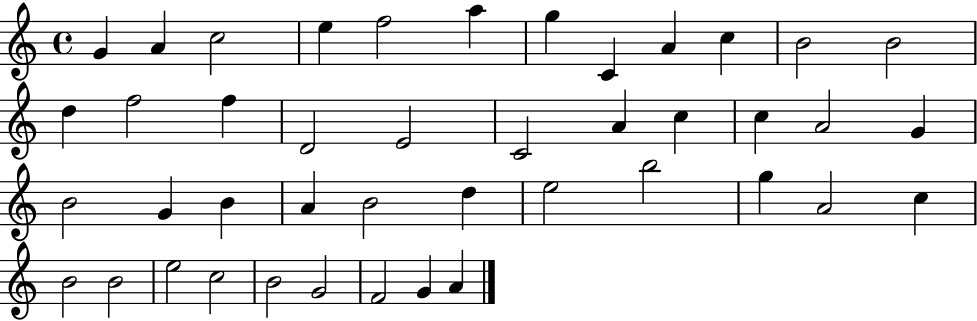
{
  \clef treble
  \time 4/4
  \defaultTimeSignature
  \key c \major
  g'4 a'4 c''2 | e''4 f''2 a''4 | g''4 c'4 a'4 c''4 | b'2 b'2 | \break d''4 f''2 f''4 | d'2 e'2 | c'2 a'4 c''4 | c''4 a'2 g'4 | \break b'2 g'4 b'4 | a'4 b'2 d''4 | e''2 b''2 | g''4 a'2 c''4 | \break b'2 b'2 | e''2 c''2 | b'2 g'2 | f'2 g'4 a'4 | \break \bar "|."
}